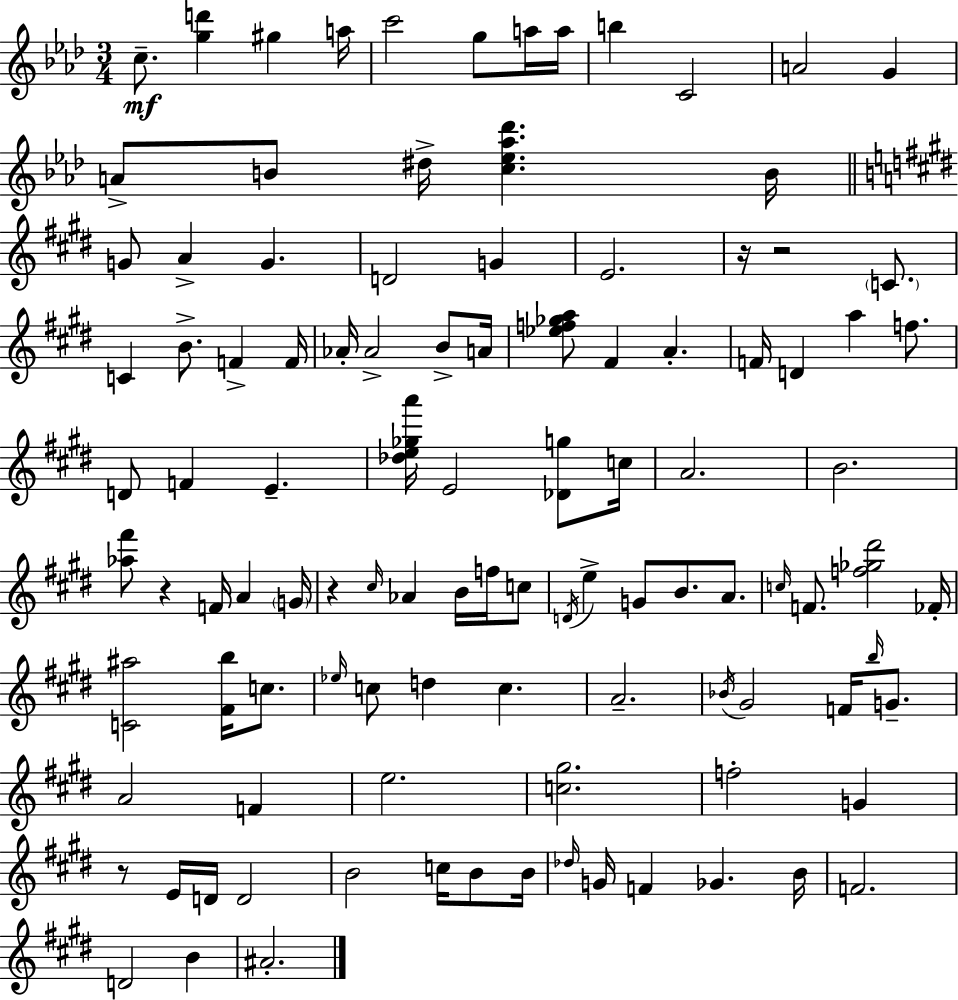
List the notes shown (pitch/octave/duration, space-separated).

C5/e. [G5,D6]/q G#5/q A5/s C6/h G5/e A5/s A5/s B5/q C4/h A4/h G4/q A4/e B4/e D#5/s [C5,Eb5,Ab5,Db6]/q. B4/s G4/e A4/q G4/q. D4/h G4/q E4/h. R/s R/h C4/e. C4/q B4/e. F4/q F4/s Ab4/s Ab4/h B4/e A4/s [Eb5,F5,Gb5,A5]/e F#4/q A4/q. F4/s D4/q A5/q F5/e. D4/e F4/q E4/q. [Db5,E5,Gb5,A6]/s E4/h [Db4,G5]/e C5/s A4/h. B4/h. [Ab5,F#6]/e R/q F4/s A4/q G4/s R/q {C#5/s} Ab4/q B4/s F5/s C5/e {D4/s} E5/q G4/e B4/e. A4/e. {C5/s} F4/e. [F5,Gb5,D#6]/h Fb4/s [C4,A#5]/h [F#4,B5]/s C5/e. {Eb5/s} C5/e D5/q C5/q. A4/h. {Bb4/s} G#4/h F4/s {B5/s} G4/e. A4/h F4/q E5/h. [C5,G#5]/h. F5/h G4/q R/e E4/s D4/s D4/h B4/h C5/s B4/e B4/s {Db5/s} G4/s F4/q Gb4/q. B4/s F4/h. D4/h B4/q A#4/h.